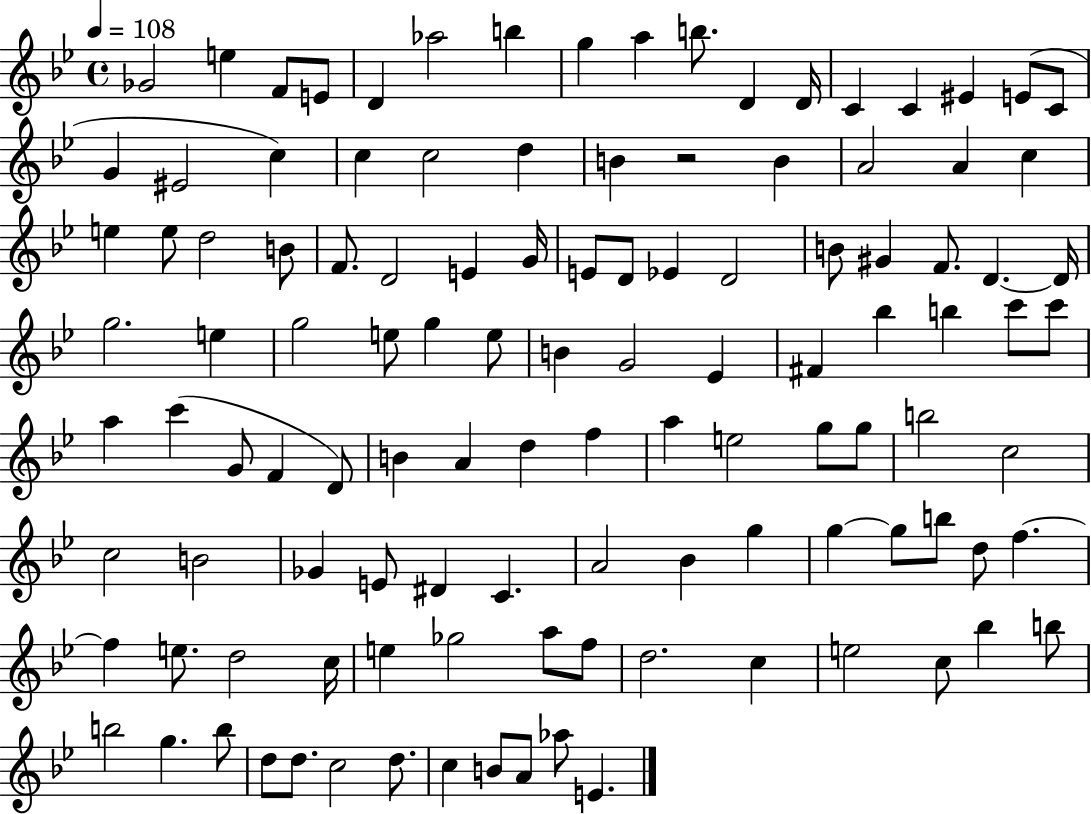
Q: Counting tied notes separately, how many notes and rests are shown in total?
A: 115